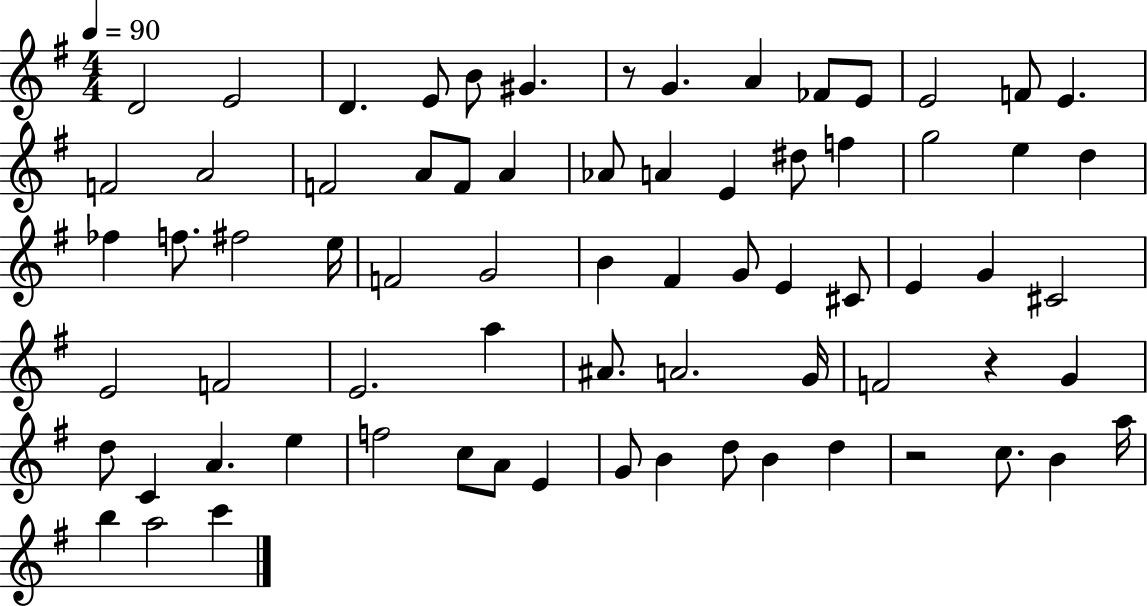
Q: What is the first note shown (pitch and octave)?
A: D4